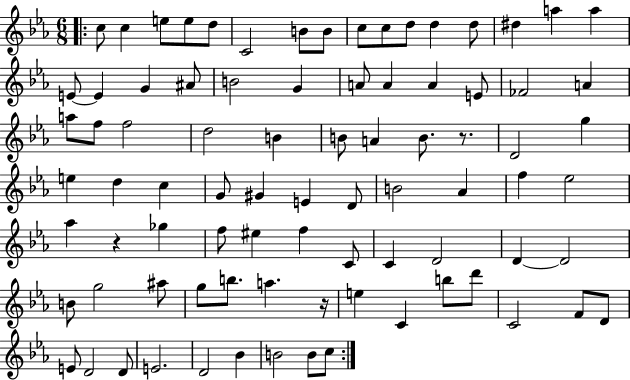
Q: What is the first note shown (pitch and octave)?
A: C5